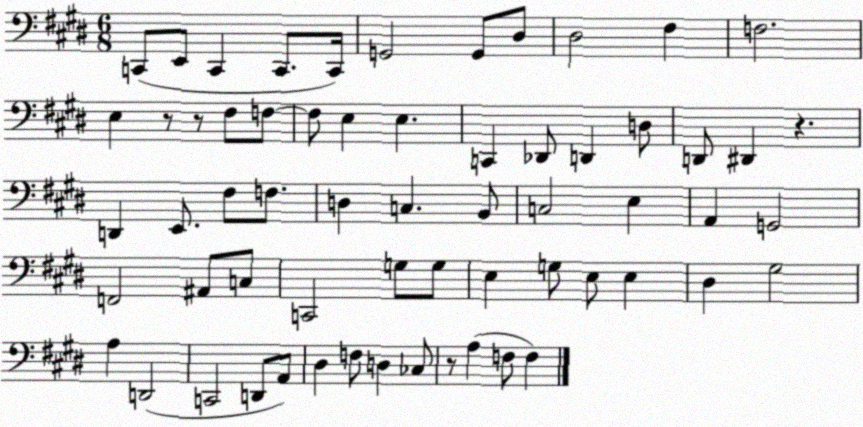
X:1
T:
M:6/8
L:1/8
K:E clef=bass
(=C,, E,, =C,,2 =C,,3/2 =C,,/2) | =G,,4 =G,, D, | D,4 F,2 | =F,6 |
E,2 z z F, =F,- | =F, E,2 E,3 | =C,,2 _D,, =D,,2 =D, | =D,, ^D,,2 z3 |
=D,,2 E,,3/2 F, =F,3/2 | =D,2 =C,3 B,, | =C,4 E,2 | A,,2 =G,,4 |
=F,,4 ^A,, =C, | =C,,4 =G, =G, | E,2 =G, E, E,2 | D,2 G,4 |
A,2 (=D,,4 | =C,,4 =D,, A,,) | D,2 =F, =D,2 _C, | z (A,2 =F, =F,2) |]